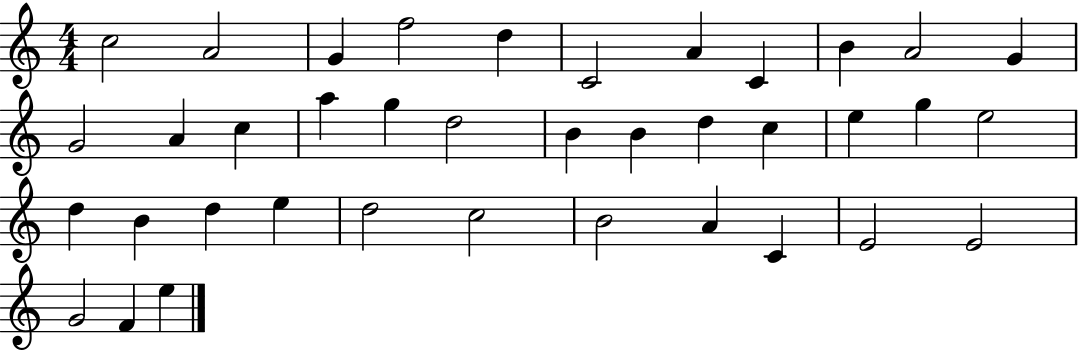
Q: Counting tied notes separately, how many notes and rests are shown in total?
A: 38